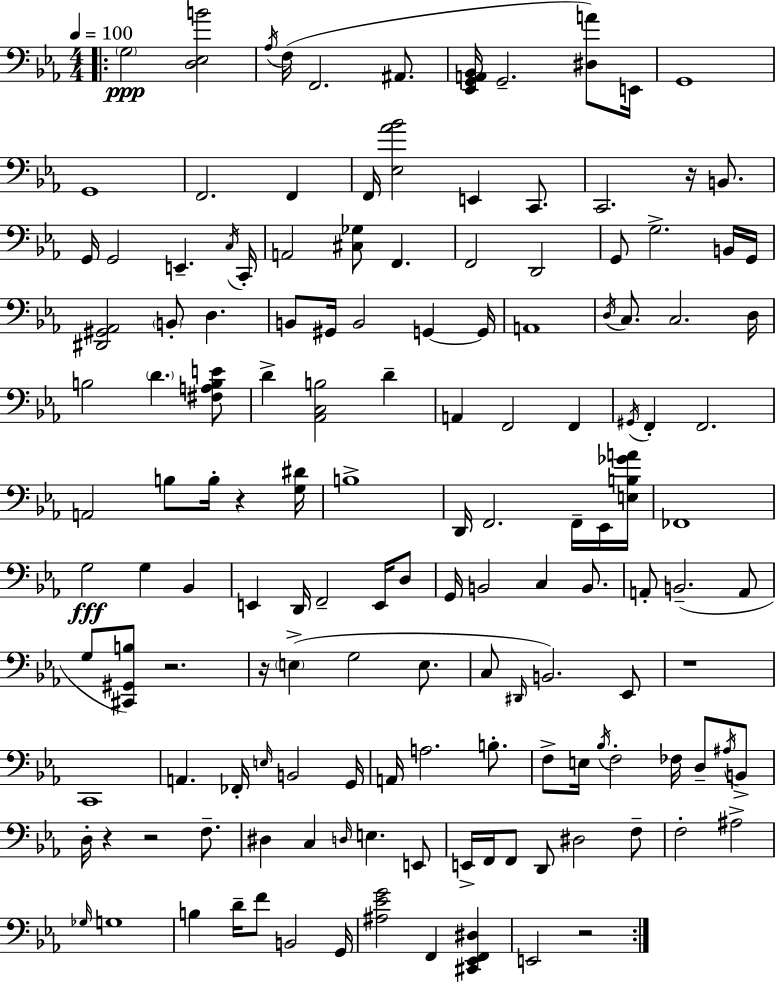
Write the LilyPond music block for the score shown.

{
  \clef bass
  \numericTimeSignature
  \time 4/4
  \key c \minor
  \tempo 4 = 100
  \repeat volta 2 { \bar ".|:" \parenthesize g2\ppp <d ees b'>2 | \acciaccatura { aes16 } f16( f,2. ais,8. | <ees, g, a, bes,>16 g,2.-- <dis a'>8) e,16 | g,1 | \break g,1 | f,2. f,4 | f,16 <ees aes' bes'>2 e,4 c,8. | c,2. r16 b,8. | \break g,16 g,2 e,4.-- \acciaccatura { c16 } c,16-. | a,2 <cis ges>8 f,4. | f,2 d,2 | g,8 g2.-> b,16 g,16 | \break <dis, gis, aes,>2 \parenthesize b,8-. d4. | b,8 gis,16 b,2 g,4~ g,16 | a,1 | \acciaccatura { d16 } c8. c2. d16 | \break b2 \parenthesize d'4. <fis a b e'>8 | d'4-> <aes, c b>2 d'4-- | a,4 f,2 f,4 | \acciaccatura { gis,16 } f,4-. f,2. | \break a,2 b8 b16-. r4 <g dis'>16 | b1-> | d,16 f,2. f,16-- ees,16 <e b ges' a'>16 | fes,1 | \break g2\fff g4 bes,4 | e,4 d,16 f,2-- e,16 d8 | g,16 b,2 c4 b,8. | a,8-. b,2.--( a,8 | \break g8 <cis, gis, b>8) r2. | r16 \parenthesize e4->( g2 e8. | c8 \grace { dis,16 } b,2.) ees,8 | r1 | \break c,1 | a,4. fes,16-. \grace { e16 } b,2 g,16 | a,16 a2. b8.-. | f8-> e16 \acciaccatura { bes16 } f2-. fes16 d8-- \acciaccatura { ais16 } b,8-> | \break d16-. r4 r2 f8.-- | dis4 c4 \grace { d16 } e4. e,8 | e,16-> f,16 f,8 d,8 dis2 f8-- | f2-. ais2-> | \break \grace { ges16 } g1 | b4 d'16-- f'8 b,2 g,16 | <ais ees' g'>2 f,4 <cis, ees, f, dis>4 | e,2 r2 | \break }
}